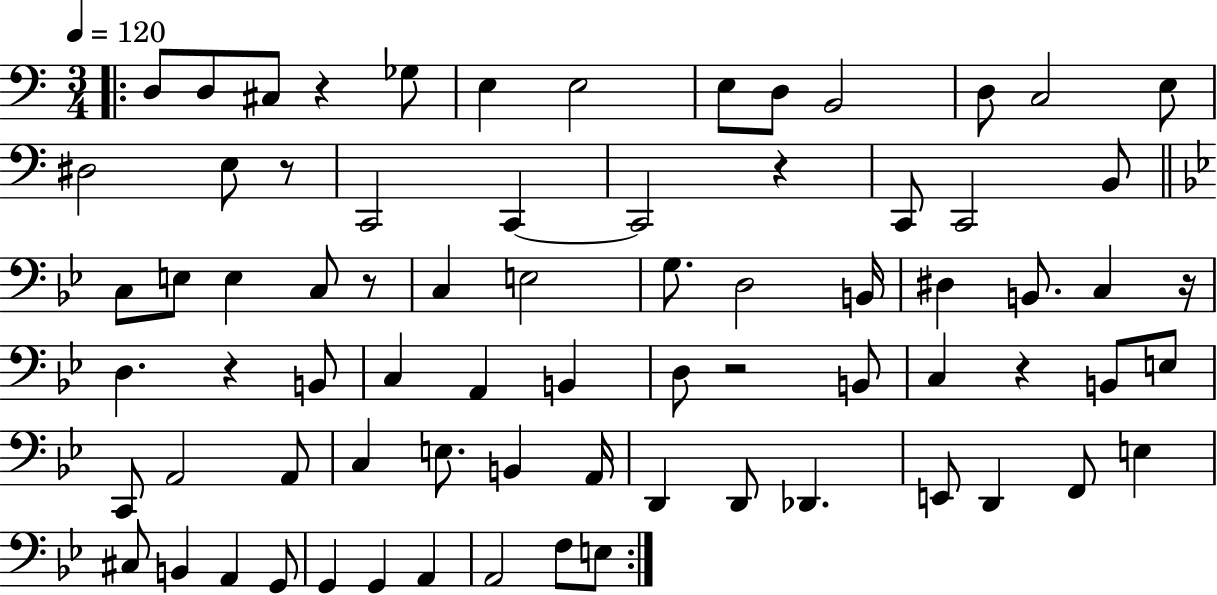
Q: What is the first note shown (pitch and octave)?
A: D3